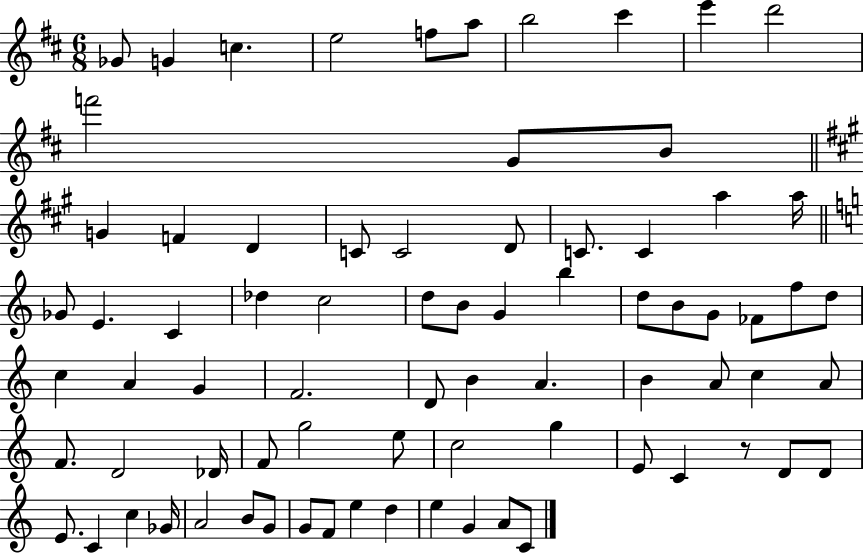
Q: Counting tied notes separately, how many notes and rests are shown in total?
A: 77